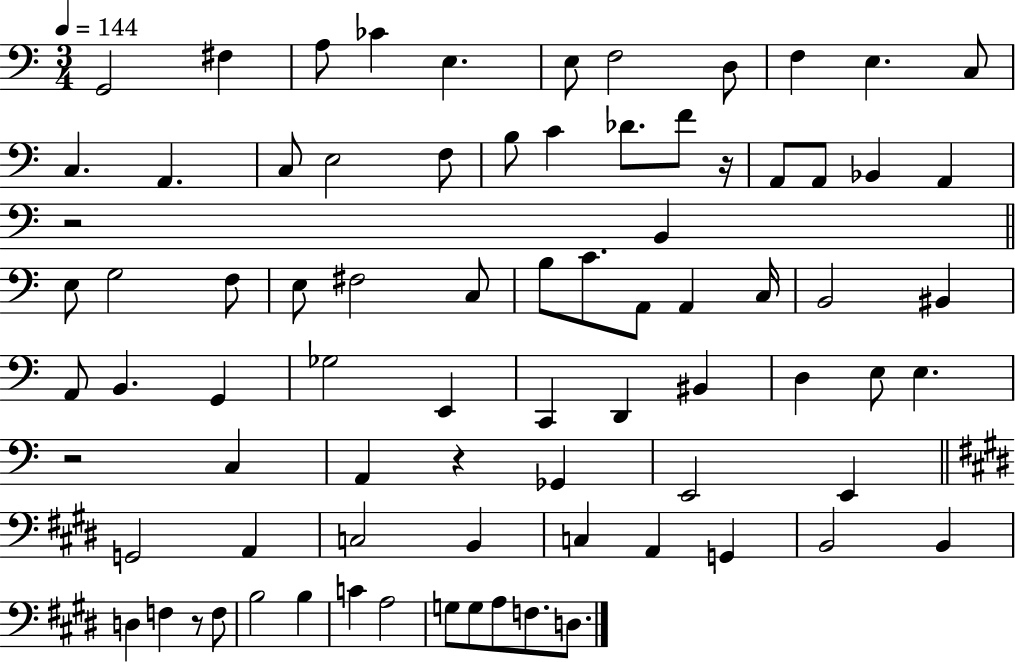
{
  \clef bass
  \numericTimeSignature
  \time 3/4
  \key c \major
  \tempo 4 = 144
  g,2 fis4 | a8 ces'4 e4. | e8 f2 d8 | f4 e4. c8 | \break c4. a,4. | c8 e2 f8 | b8 c'4 des'8. f'8 r16 | a,8 a,8 bes,4 a,4 | \break r2 b,4 | \bar "||" \break \key c \major e8 g2 f8 | e8 fis2 c8 | b8 c'8. a,8 a,4 c16 | b,2 bis,4 | \break a,8 b,4. g,4 | ges2 e,4 | c,4 d,4 bis,4 | d4 e8 e4. | \break r2 c4 | a,4 r4 ges,4 | e,2 e,4 | \bar "||" \break \key e \major g,2 a,4 | c2 b,4 | c4 a,4 g,4 | b,2 b,4 | \break d4 f4 r8 f8 | b2 b4 | c'4 a2 | g8 g8 a8 f8. d8. | \break \bar "|."
}